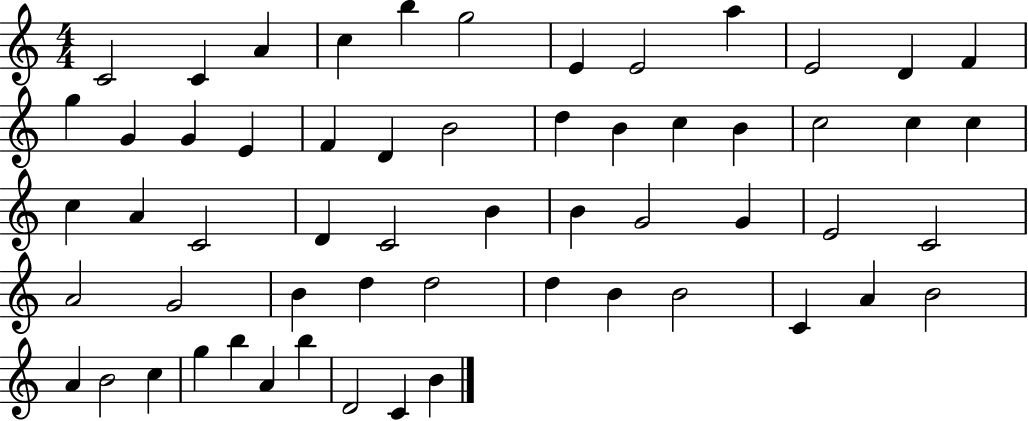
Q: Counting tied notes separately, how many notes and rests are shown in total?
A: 58